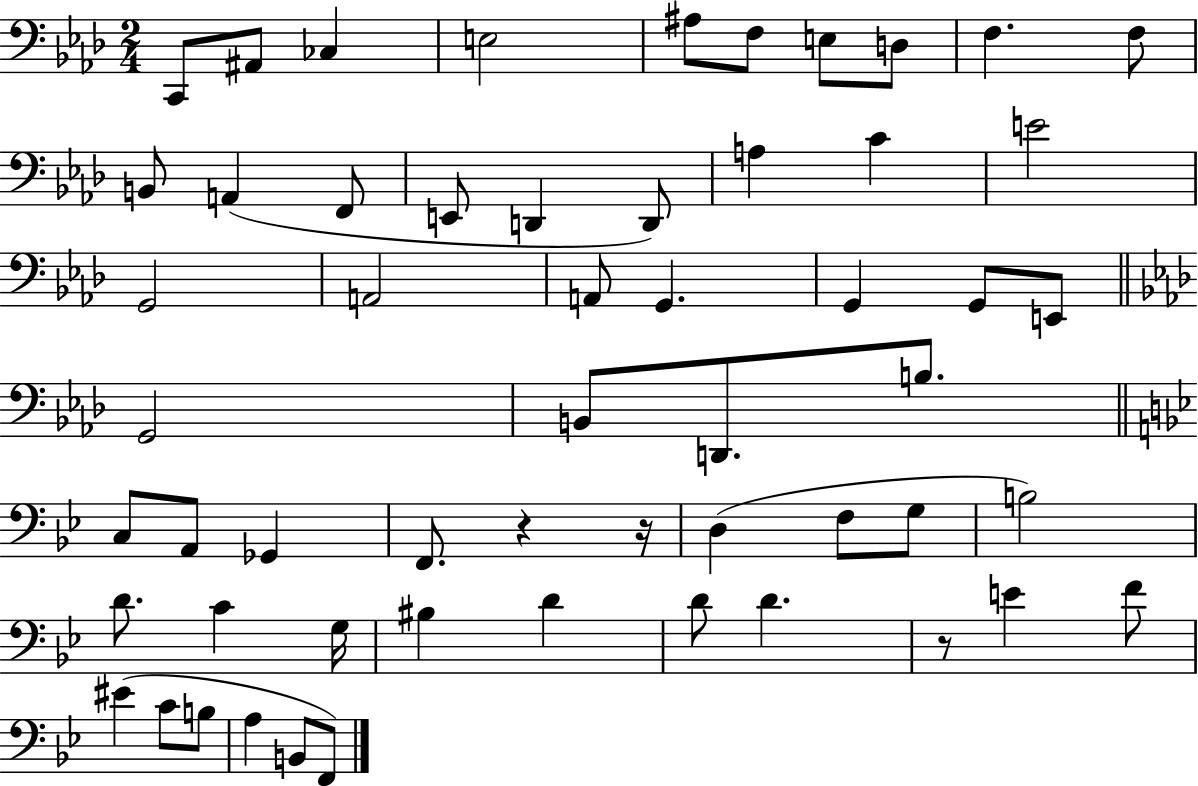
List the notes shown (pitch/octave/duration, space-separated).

C2/e A#2/e Cb3/q E3/h A#3/e F3/e E3/e D3/e F3/q. F3/e B2/e A2/q F2/e E2/e D2/q D2/e A3/q C4/q E4/h G2/h A2/h A2/e G2/q. G2/q G2/e E2/e G2/h B2/e D2/e. B3/e. C3/e A2/e Gb2/q F2/e. R/q R/s D3/q F3/e G3/e B3/h D4/e. C4/q G3/s B#3/q D4/q D4/e D4/q. R/e E4/q F4/e E#4/q C4/e B3/e A3/q B2/e F2/e